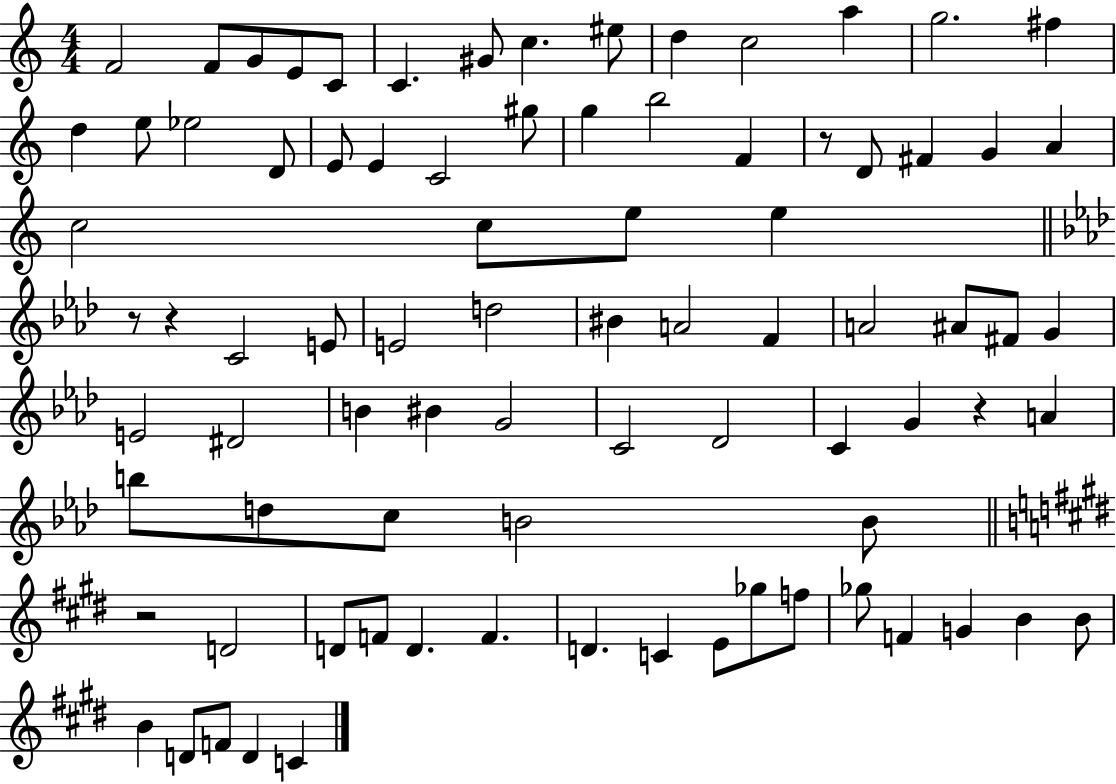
{
  \clef treble
  \numericTimeSignature
  \time 4/4
  \key c \major
  f'2 f'8 g'8 e'8 c'8 | c'4. gis'8 c''4. eis''8 | d''4 c''2 a''4 | g''2. fis''4 | \break d''4 e''8 ees''2 d'8 | e'8 e'4 c'2 gis''8 | g''4 b''2 f'4 | r8 d'8 fis'4 g'4 a'4 | \break c''2 c''8 e''8 e''4 | \bar "||" \break \key aes \major r8 r4 c'2 e'8 | e'2 d''2 | bis'4 a'2 f'4 | a'2 ais'8 fis'8 g'4 | \break e'2 dis'2 | b'4 bis'4 g'2 | c'2 des'2 | c'4 g'4 r4 a'4 | \break b''8 d''8 c''8 b'2 b'8 | \bar "||" \break \key e \major r2 d'2 | d'8 f'8 d'4. f'4. | d'4. c'4 e'8 ges''8 f''8 | ges''8 f'4 g'4 b'4 b'8 | \break b'4 d'8 f'8 d'4 c'4 | \bar "|."
}